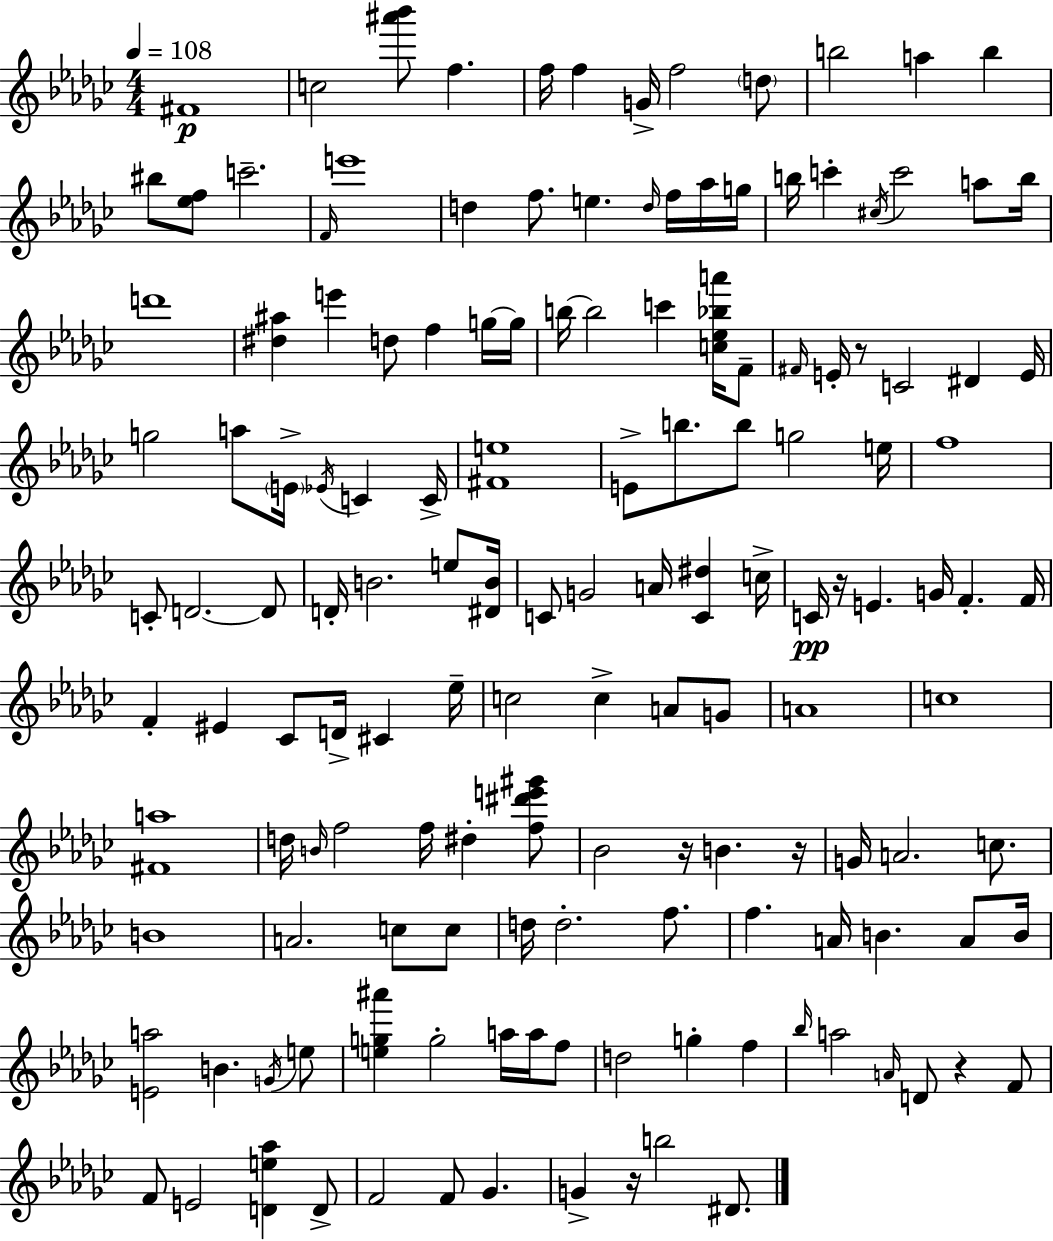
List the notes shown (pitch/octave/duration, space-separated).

F#4/w C5/h [A#6,Bb6]/e F5/q. F5/s F5/q G4/s F5/h D5/e B5/h A5/q B5/q B#5/e [Eb5,F5]/e C6/h. {F4/s} E6/w D5/q F5/e. E5/q. {D5/s} F5/s Ab5/s G5/s B5/s C6/q {C#5/s} C6/h A5/e B5/s D6/w [D#5,A#5]/q E6/q D5/e F5/q G5/s G5/s B5/s B5/h C6/q [C5,Eb5,Bb5,A6]/s F4/e {F#4/s} E4/s R/e C4/h D#4/q E4/s G5/h A5/e E4/s {Eb4/s} C4/q C4/s [F#4,E5]/w E4/e B5/e. B5/e G5/h E5/s F5/w C4/e D4/h. D4/e D4/s B4/h. E5/e [D#4,B4]/s C4/e G4/h A4/s [C4,D#5]/q C5/s C4/s R/s E4/q. G4/s F4/q. F4/s F4/q E#4/q Cb4/e D4/s C#4/q Eb5/s C5/h C5/q A4/e G4/e A4/w C5/w [F#4,A5]/w D5/s {B4/s} F5/h F5/s D#5/q [F5,D#6,E6,G#6]/e Bb4/h R/s B4/q. R/s G4/s A4/h. C5/e. B4/w A4/h. C5/e C5/e D5/s D5/h. F5/e. F5/q. A4/s B4/q. A4/e B4/s [E4,A5]/h B4/q. {G4/s} E5/e [E5,G5,A#6]/q G5/h A5/s A5/s F5/e D5/h G5/q F5/q {Bb5/s} A5/h {A4/s} D4/e R/q F4/e F4/e E4/h [D4,E5,Ab5]/q D4/e F4/h F4/e Gb4/q. G4/q R/s B5/h D#4/e.